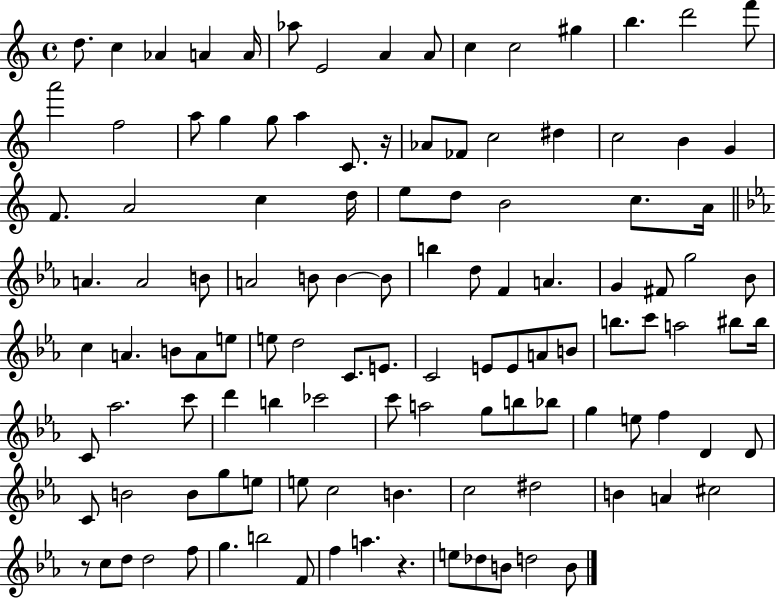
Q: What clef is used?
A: treble